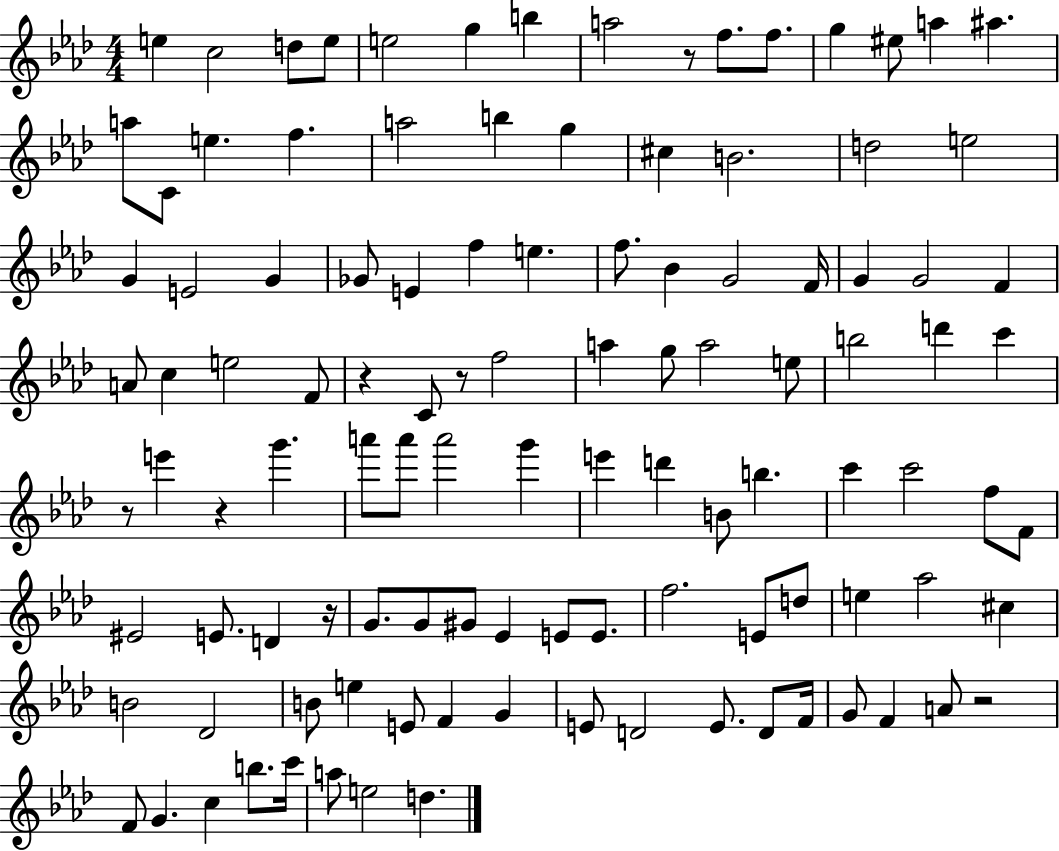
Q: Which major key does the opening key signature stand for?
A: Ab major